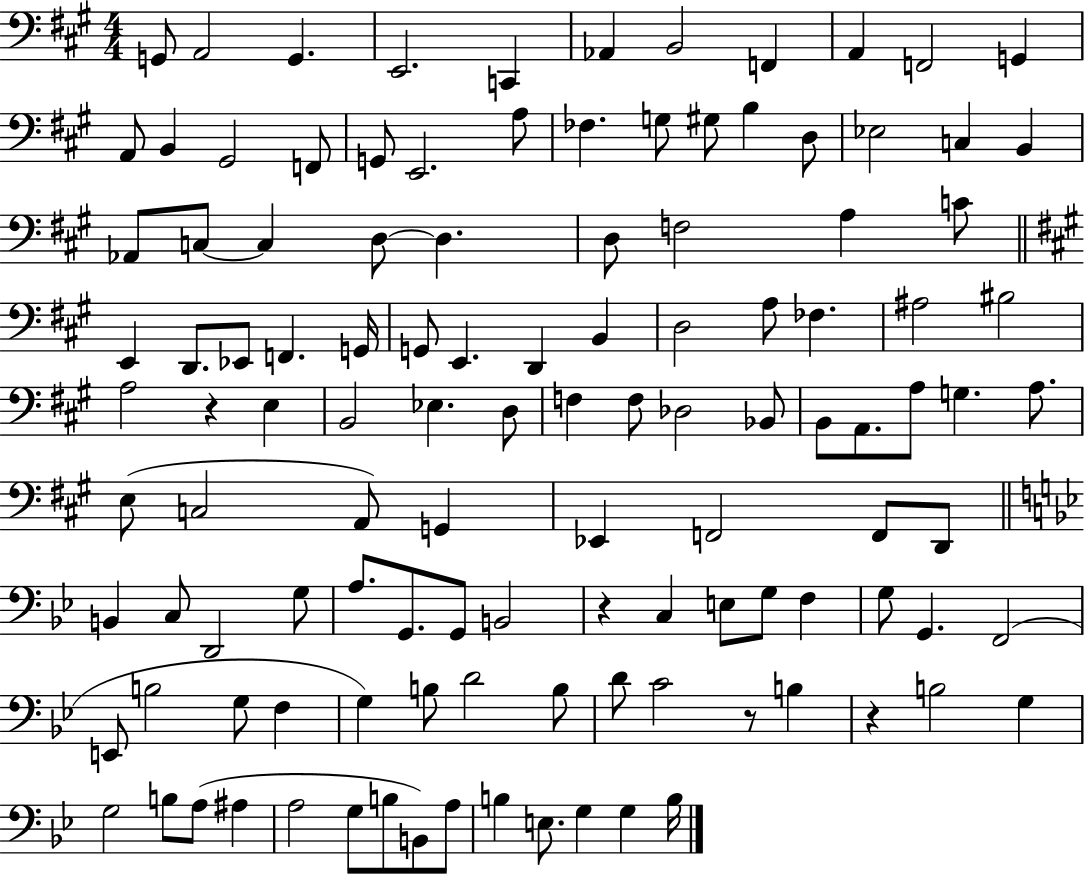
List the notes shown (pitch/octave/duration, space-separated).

G2/e A2/h G2/q. E2/h. C2/q Ab2/q B2/h F2/q A2/q F2/h G2/q A2/e B2/q G#2/h F2/e G2/e E2/h. A3/e Fb3/q. G3/e G#3/e B3/q D3/e Eb3/h C3/q B2/q Ab2/e C3/e C3/q D3/e D3/q. D3/e F3/h A3/q C4/e E2/q D2/e. Eb2/e F2/q. G2/s G2/e E2/q. D2/q B2/q D3/h A3/e Fb3/q. A#3/h B#3/h A3/h R/q E3/q B2/h Eb3/q. D3/e F3/q F3/e Db3/h Bb2/e B2/e A2/e. A3/e G3/q. A3/e. E3/e C3/h A2/e G2/q Eb2/q F2/h F2/e D2/e B2/q C3/e D2/h G3/e A3/e. G2/e. G2/e B2/h R/q C3/q E3/e G3/e F3/q G3/e G2/q. F2/h E2/e B3/h G3/e F3/q G3/q B3/e D4/h B3/e D4/e C4/h R/e B3/q R/q B3/h G3/q G3/h B3/e A3/e A#3/q A3/h G3/e B3/e B2/e A3/e B3/q E3/e. G3/q G3/q B3/s